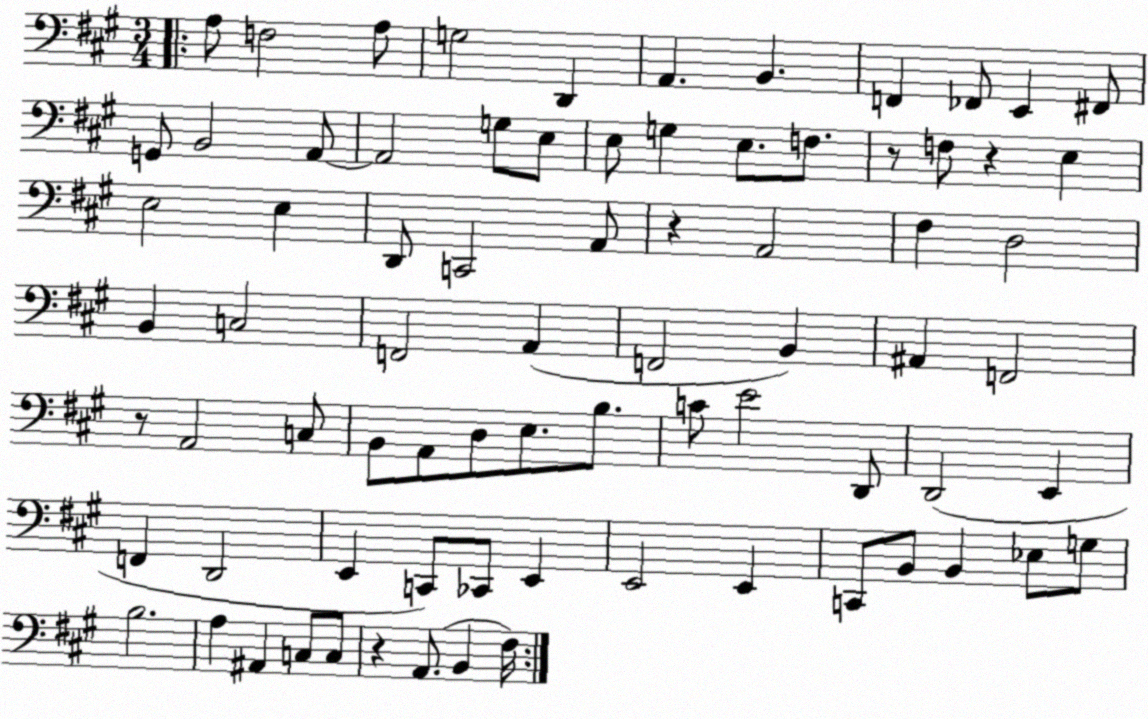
X:1
T:
M:3/4
L:1/8
K:A clef=bass
|: A, =F,4 A, | =G,4 D,,2 | A,,3 B,,3 | =F,,2 _F,, E,,2 ^F,, |
=G,, B,,4 A,,- | A,,4 =G, E, | E, =G,2 E,3/2 =F,3/2 | z =F, z2 E,2 |
E,4 E,2 | D,, =C,,4 A,, | z2 A,,4 | F,2 D,4 |
B,,2 =C,4 | =F,,4 (A,,2 | =F,,4 B,,2) | ^A,,2 =F,,4 |
z A,,4 =C, | B,, A,, D, E,3/2 B,3/2 | =C E4 D,, | (D,,4 E,,2 |
=F,,2 D,,4 | E,,2 =C,,) _C,, E,,2 | E,,4 E,,2 | =C,, B,, B,,2 _E, =G, |
B,6 | A,2 ^A,,2 =C, =C, | z2 (A,,3/2 B,,2 F,/2) :|